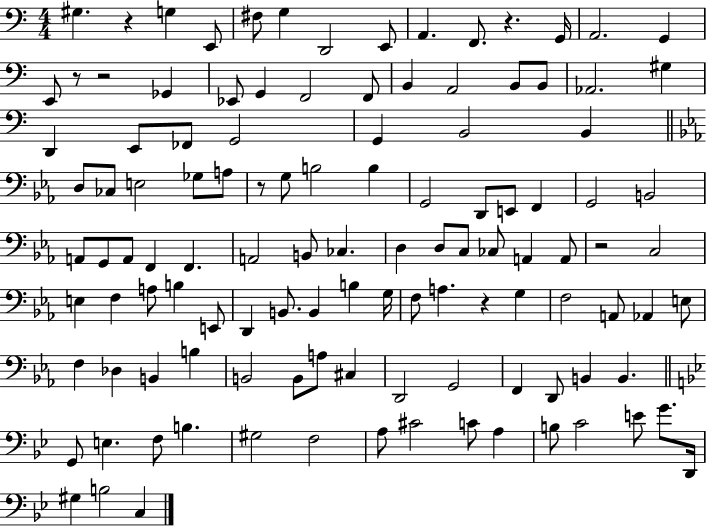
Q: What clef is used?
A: bass